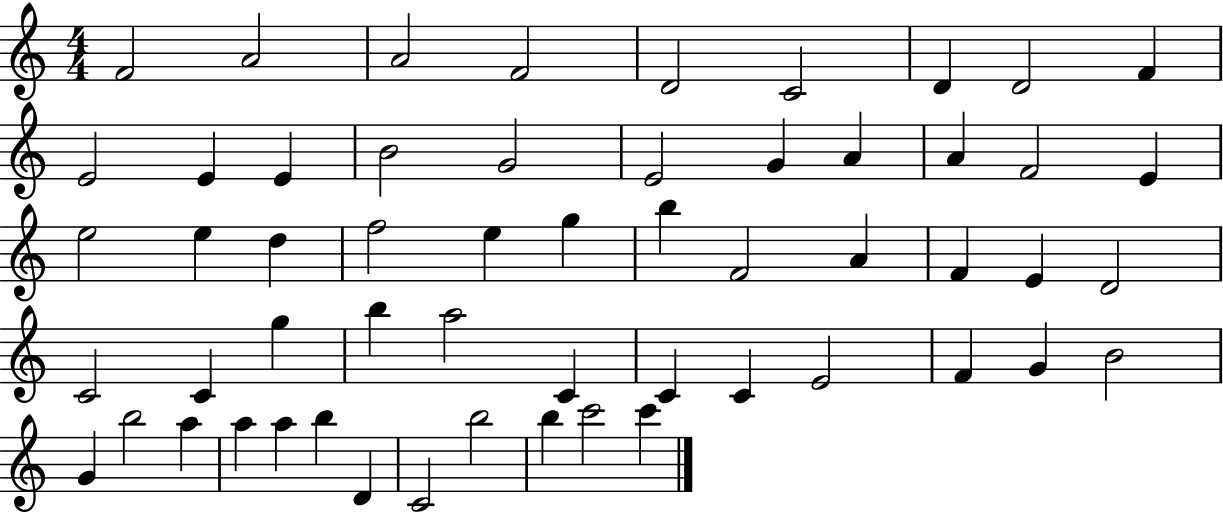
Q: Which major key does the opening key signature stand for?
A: C major